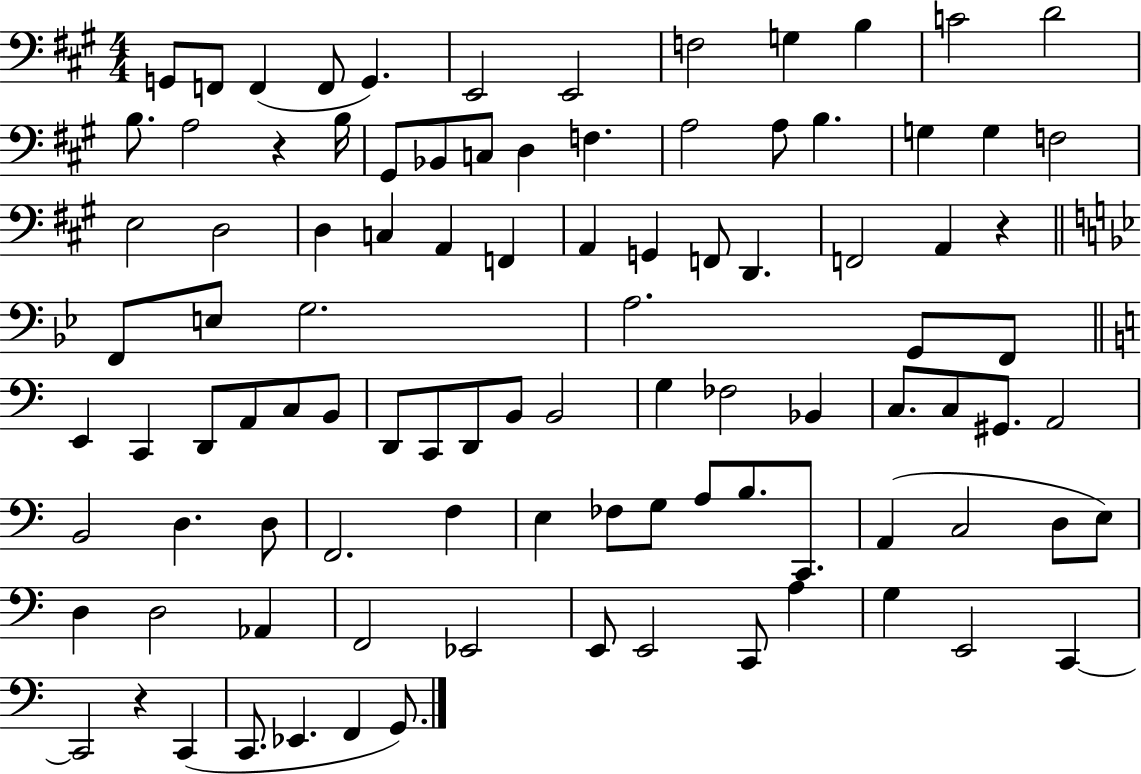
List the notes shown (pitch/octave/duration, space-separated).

G2/e F2/e F2/q F2/e G2/q. E2/h E2/h F3/h G3/q B3/q C4/h D4/h B3/e. A3/h R/q B3/s G#2/e Bb2/e C3/e D3/q F3/q. A3/h A3/e B3/q. G3/q G3/q F3/h E3/h D3/h D3/q C3/q A2/q F2/q A2/q G2/q F2/e D2/q. F2/h A2/q R/q F2/e E3/e G3/h. A3/h. G2/e F2/e E2/q C2/q D2/e A2/e C3/e B2/e D2/e C2/e D2/e B2/e B2/h G3/q Fb3/h Bb2/q C3/e. C3/e G#2/e. A2/h B2/h D3/q. D3/e F2/h. F3/q E3/q Fb3/e G3/e A3/e B3/e. C2/e. A2/q C3/h D3/e E3/e D3/q D3/h Ab2/q F2/h Eb2/h E2/e E2/h C2/e A3/q G3/q E2/h C2/q C2/h R/q C2/q C2/e. Eb2/q. F2/q G2/e.